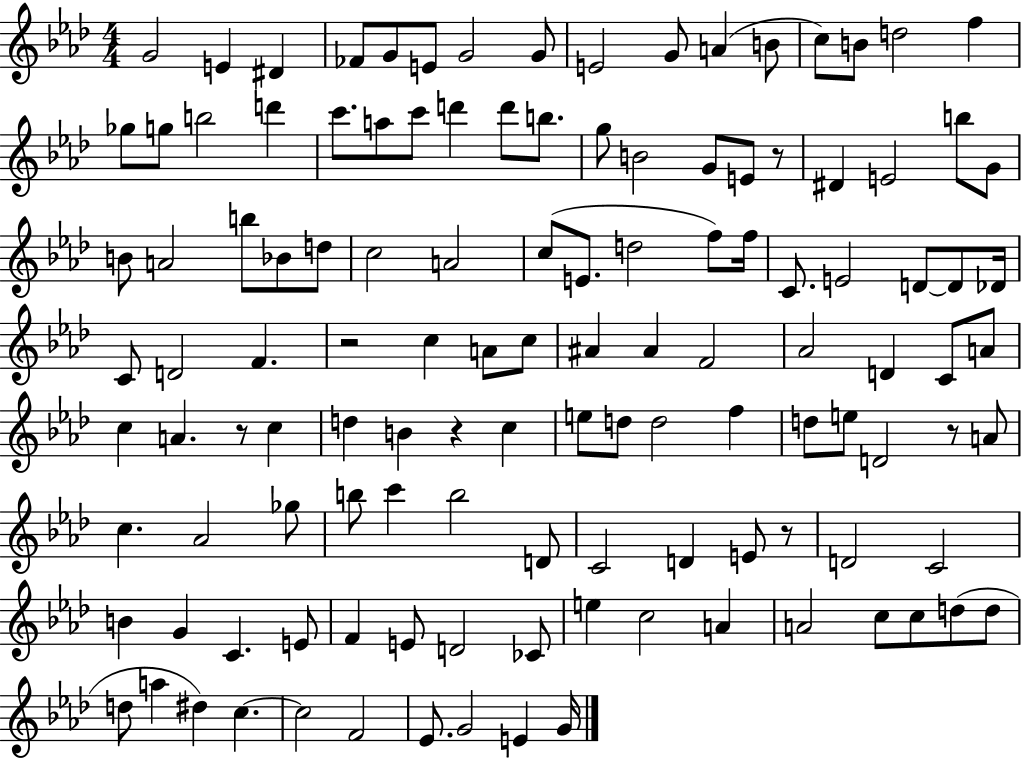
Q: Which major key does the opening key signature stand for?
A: Ab major